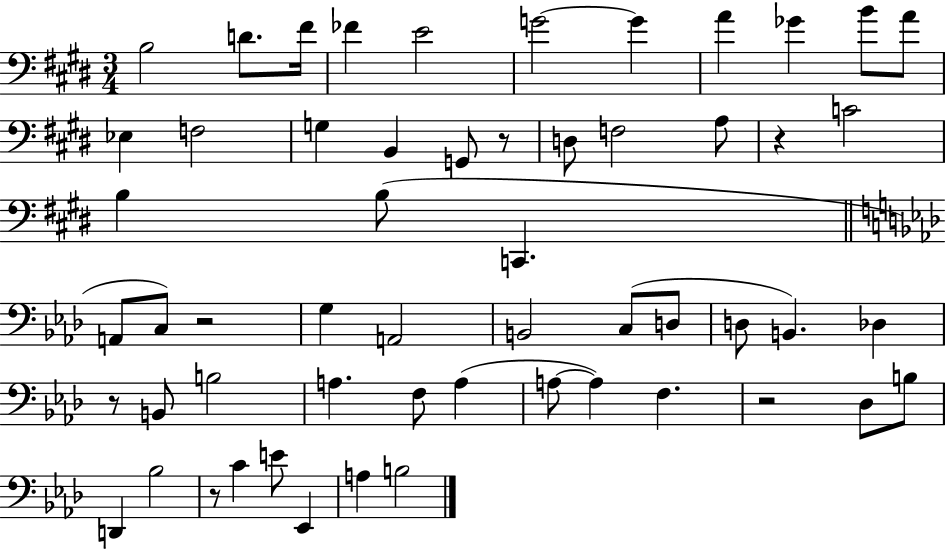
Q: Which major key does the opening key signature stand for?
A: E major